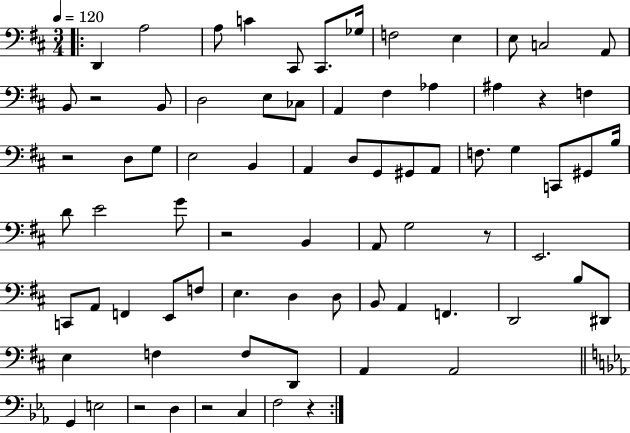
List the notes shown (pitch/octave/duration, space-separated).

D2/q A3/h A3/e C4/q C#2/e C#2/e. Gb3/s F3/h E3/q E3/e C3/h A2/e B2/e R/h B2/e D3/h E3/e Cb3/e A2/q F#3/q Ab3/q A#3/q R/q F3/q R/h D3/e G3/e E3/h B2/q A2/q D3/e G2/e G#2/e A2/e F3/e. G3/q C2/e G#2/e B3/s D4/e E4/h G4/e R/h B2/q A2/e G3/h R/e E2/h. C2/e A2/e F2/q E2/e F3/e E3/q. D3/q D3/e B2/e A2/q F2/q. D2/h B3/e D#2/e E3/q F3/q F3/e D2/e A2/q A2/h G2/q E3/h R/h D3/q R/h C3/q F3/h R/q